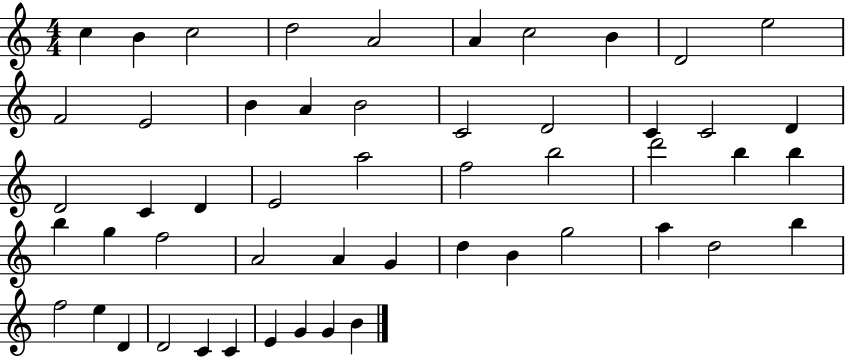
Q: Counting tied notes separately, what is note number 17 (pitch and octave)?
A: D4